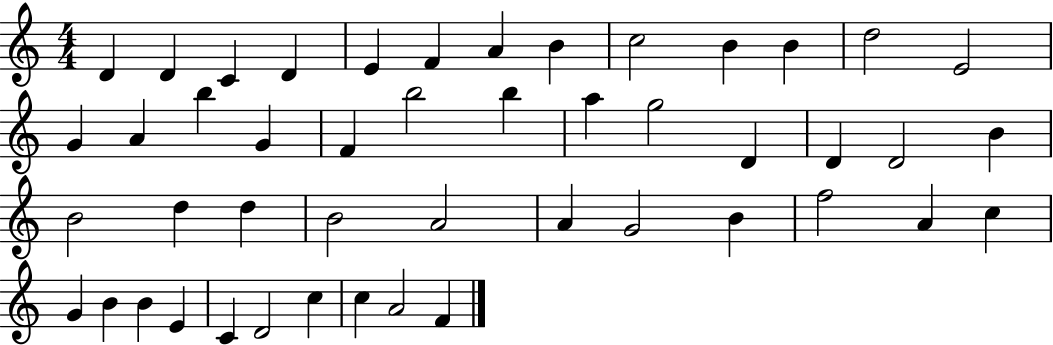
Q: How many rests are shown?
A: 0